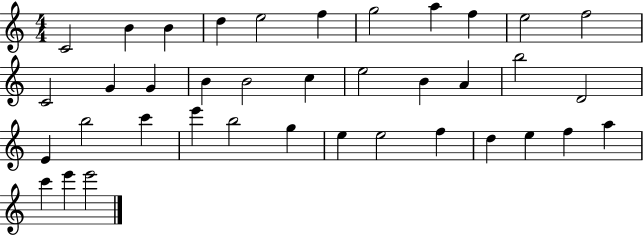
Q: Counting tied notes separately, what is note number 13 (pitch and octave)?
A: G4